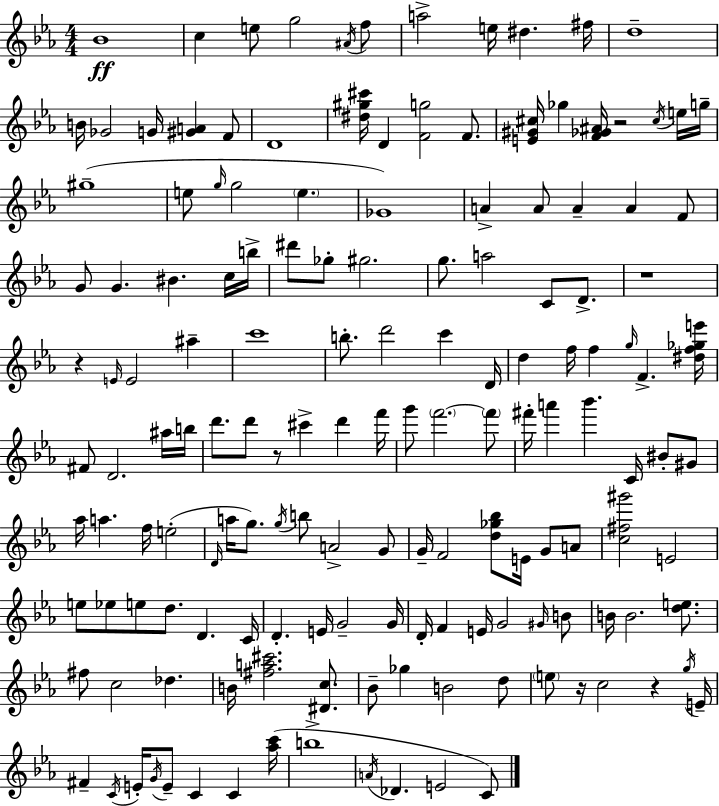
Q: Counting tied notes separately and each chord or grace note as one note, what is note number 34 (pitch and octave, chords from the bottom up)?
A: A4